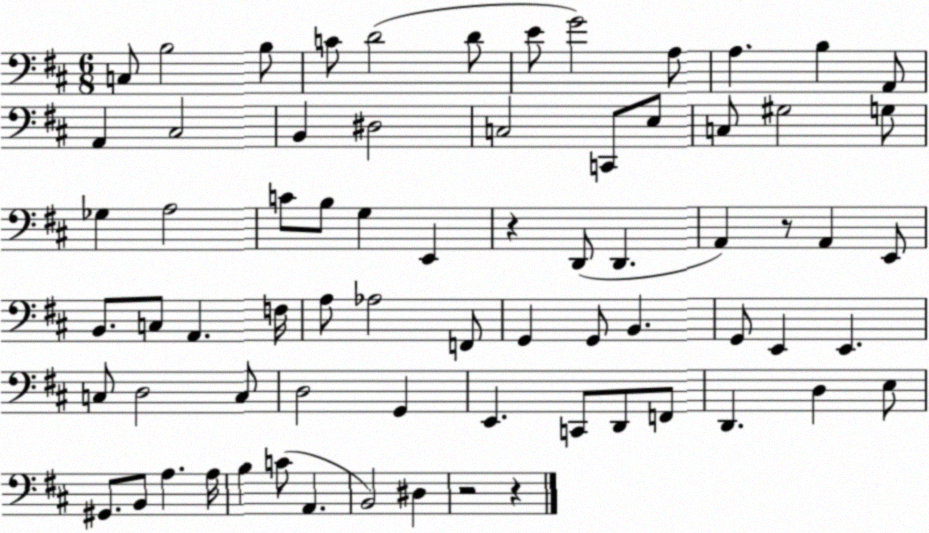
X:1
T:
M:6/8
L:1/8
K:D clef=bass
=C, B,4 B, | =C (D4 D | E G4) A, | A,3 B,2 A,, |
A,,2 C,4 | B,,2 ^D,4 | =C,4 =C,, E, | =C, ^G,4 =G, |
_G,2 A,4 | =C B, G,2 E,,2 | z2 (D,, D,,3 | A,,2) z A,,2 E,, |
B,,3/2 =C, A,,3 =F,/2 | A, _A,4 =F,, | G,,2 G,, B,,3 | G,, E,,2 E,,3 |
=C, D,4 =C, | D,4 G,,2 | E,,3 =C,, D,, =F,, | D,,3 D,2 E, |
^G,,3/2 B,, A,3 A,/2 | B,2 (=C A,,3 | B,,4) ^D,2 | z4 z2 |]